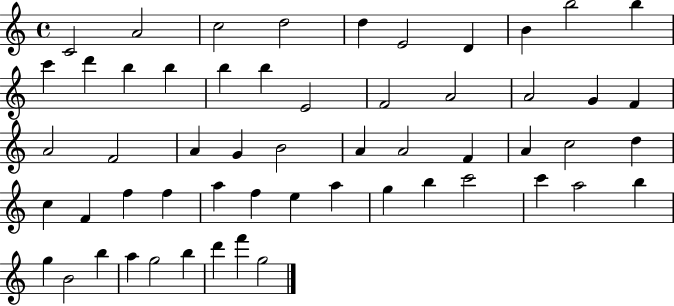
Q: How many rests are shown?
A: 0